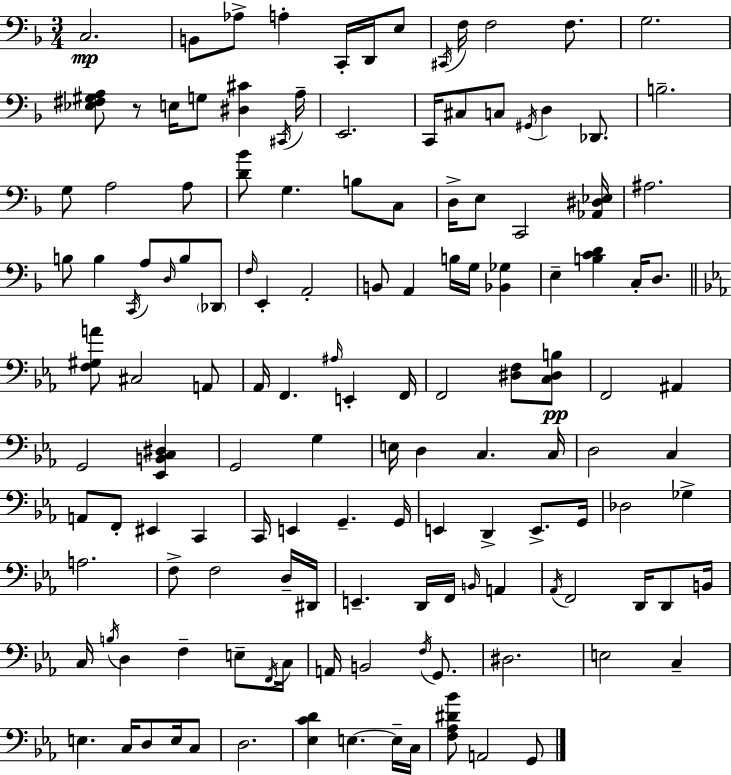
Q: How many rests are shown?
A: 1